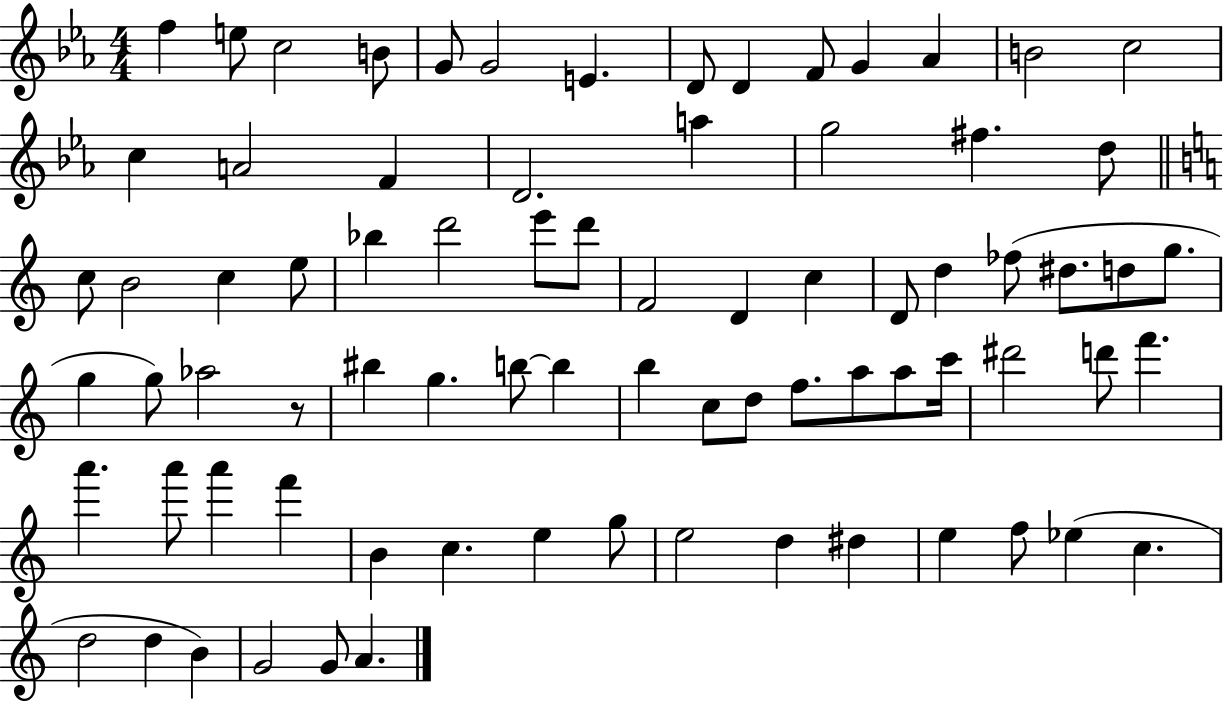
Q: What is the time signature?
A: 4/4